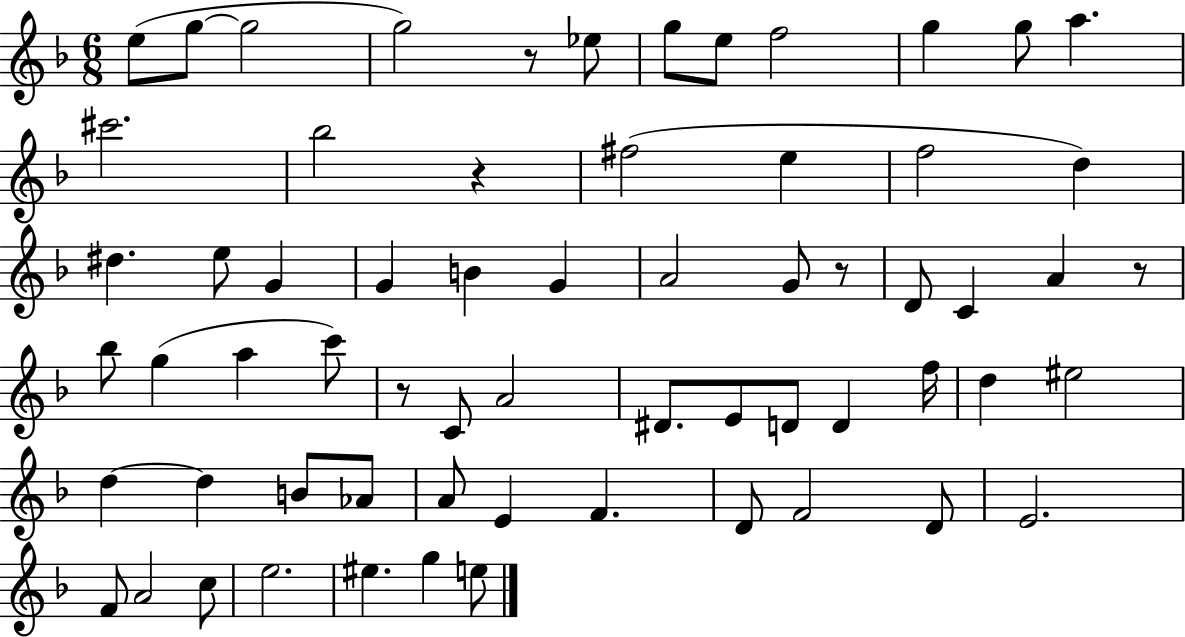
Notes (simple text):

E5/e G5/e G5/h G5/h R/e Eb5/e G5/e E5/e F5/h G5/q G5/e A5/q. C#6/h. Bb5/h R/q F#5/h E5/q F5/h D5/q D#5/q. E5/e G4/q G4/q B4/q G4/q A4/h G4/e R/e D4/e C4/q A4/q R/e Bb5/e G5/q A5/q C6/e R/e C4/e A4/h D#4/e. E4/e D4/e D4/q F5/s D5/q E#5/h D5/q D5/q B4/e Ab4/e A4/e E4/q F4/q. D4/e F4/h D4/e E4/h. F4/e A4/h C5/e E5/h. E#5/q. G5/q E5/e